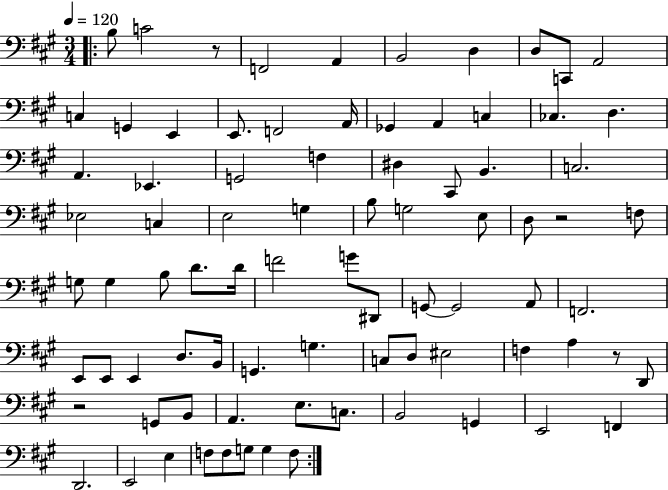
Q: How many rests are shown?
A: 4